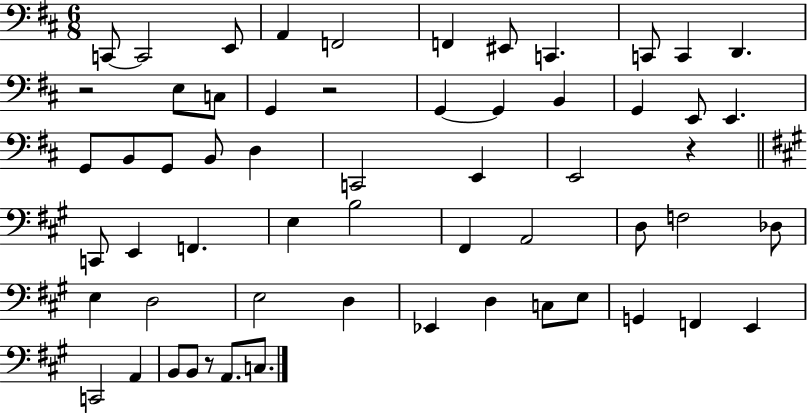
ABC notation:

X:1
T:
M:6/8
L:1/8
K:D clef=bass
=C,,- =C,,4 E,, | A,,2 =F,,4 | =F,,2 ^E,, =C,,3 | =C,, =C,,2 D,,3 |
z4 E, =C, | G,,2 z4 | G,,2- G,,2 B,,2 | G,,2 E,, E,,3 |
G,, B,, G,, B,, D,2 | =C,,4 E,,2 | E,,4 z2 ||
K:A clef=bass
=C,, E,,2 =F,,3 | E,2 B,4 | F,,2 A,,4 | D, =F,4 _D, |
E,2 D,4 | E,4 D,2 | _E,,2 D,2 =C, =E, | =G,,2 =F,,2 E,,2 |
=C,,4 A,,2 | B,, B,, z A,,3/2 =C,3/2 |]